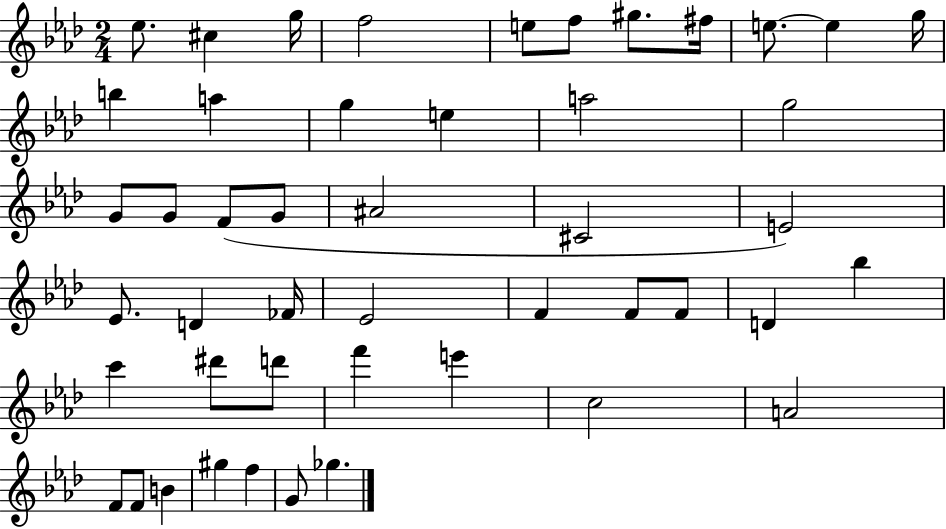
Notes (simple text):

Eb5/e. C#5/q G5/s F5/h E5/e F5/e G#5/e. F#5/s E5/e. E5/q G5/s B5/q A5/q G5/q E5/q A5/h G5/h G4/e G4/e F4/e G4/e A#4/h C#4/h E4/h Eb4/e. D4/q Fb4/s Eb4/h F4/q F4/e F4/e D4/q Bb5/q C6/q D#6/e D6/e F6/q E6/q C5/h A4/h F4/e F4/e B4/q G#5/q F5/q G4/e Gb5/q.